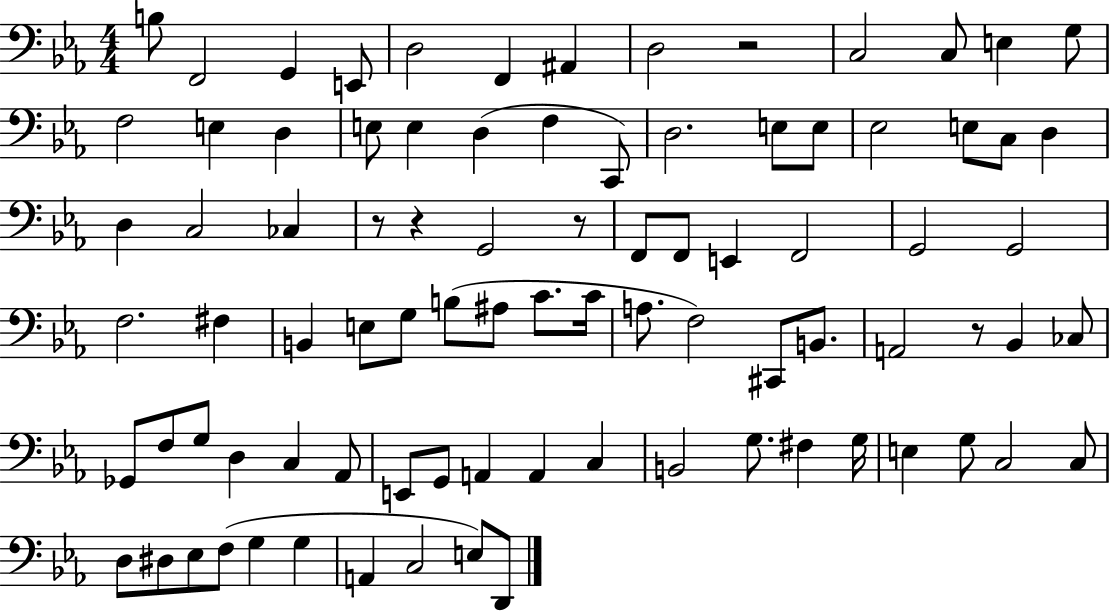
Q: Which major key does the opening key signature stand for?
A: Eb major